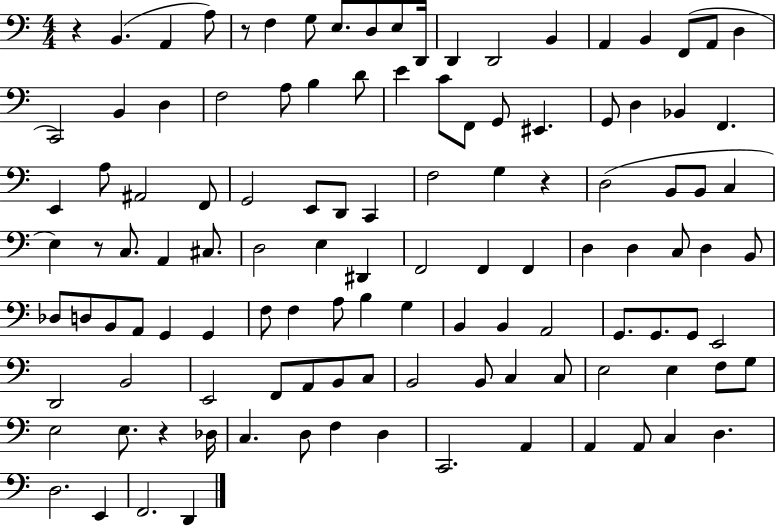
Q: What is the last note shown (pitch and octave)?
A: D2